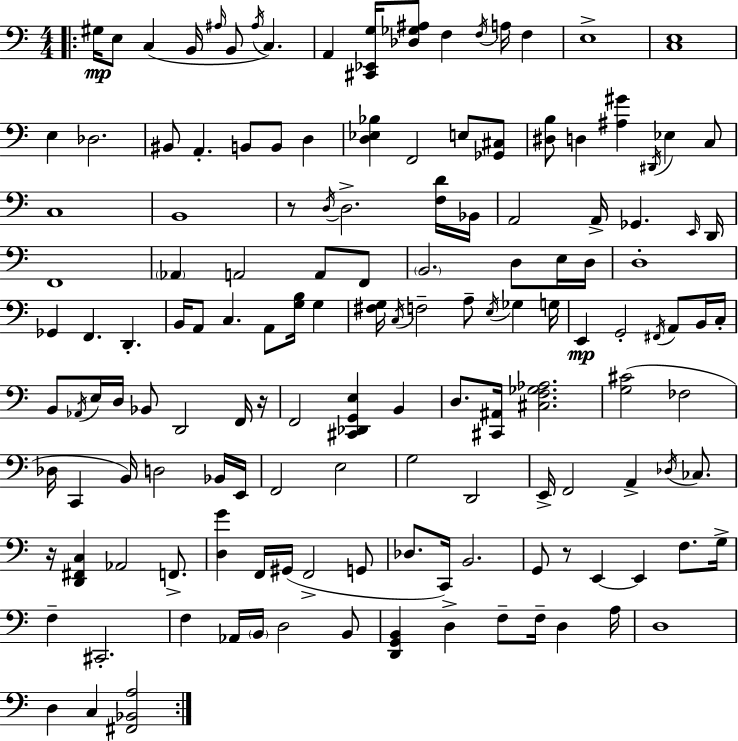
X:1
T:
M:4/4
L:1/8
K:C clef=bass
|: !mp!^G,/2 E, (C,2 B,,/2 {^A,/2} B,, {/^A,/2} C,3) | A,,2 [^C,,_E,,G,]/2 [_D,_G,^A,] F,2 {/F,/2} =A,/2 F,2 | !accent!E,8 | [C,E,]8 |
E,2 _D,6 | ^B,, .A,,3 =B,, =B,, D,2 | [D,_E,_B,]2 F,,4 =E, [_G,,^C,] | [^D,B,] =D,2 [^A,^G]2 {/^D,,/2} _E,2 C, |
C,8 | B,,8 | z {/D,/2} !accent!D,6 [F,D]/2 _B,,/2 | A,,4 !accent!A,,/2 _G,,3 {E,,/2} D,,/2 |
F,,8 | _A,,2 =A,,4 =A,, F,, | B,,6 D, E,/2 D,/2 | .D,8 |
_G,,2 F,,3 .D,,3 | B,,/2 A,, C,3 A,, [G,B,]/2 G,2 | [^F,G,]/2 {/C,/2} !tenuto!=F,4 !tenuto!A, {/E,/2} _G,2 =G,/2 | !mp!E,,2 .G,,4 {/^F,,/2} A,, B,,/2 .C,/2 |
B,, {/_A,,/2} E,/2 D,/2 _B,, D,,4 F,,/2 z/2 | F,,4 [^C,,_D,,G,,E,]2 B,,2 | D,3/2 [^C,,^A,,]/2 [^C,F,_G,_A,]6 | ([G,^C]4 _F,4 |
_D,/2 C,,2 B,,/2) =D,4 _B,,/2 E,,/2 | F,,4 E,4 | G,4 D,,4 | !accent!E,,/2 F,,4 !accent!A,,2 {/_D,/2} _C,3/2 |
z/2 [D,,^F,,C,]2 _A,,4 !accent!=F,,3/2 | [D,G]2 F,,/2 (^G,,/2 !accent!F,,4 =G,, | _D,3/2 C,,/2) B,,6 | G,, z E,,2- E,,2 F,3/2 !accent!G,/2 |
!tenuto!F,2 .^C,,6 | F,2 _A,,/2 B,,/2 D,4 B,, | [D,,G,,B,,]2 !accent!D,2 !tenuto!F, !tenuto!F,/2 D,2 A,/2 | D,8 |
D,2 C,2 [^F,,_B,,A,]4 :|